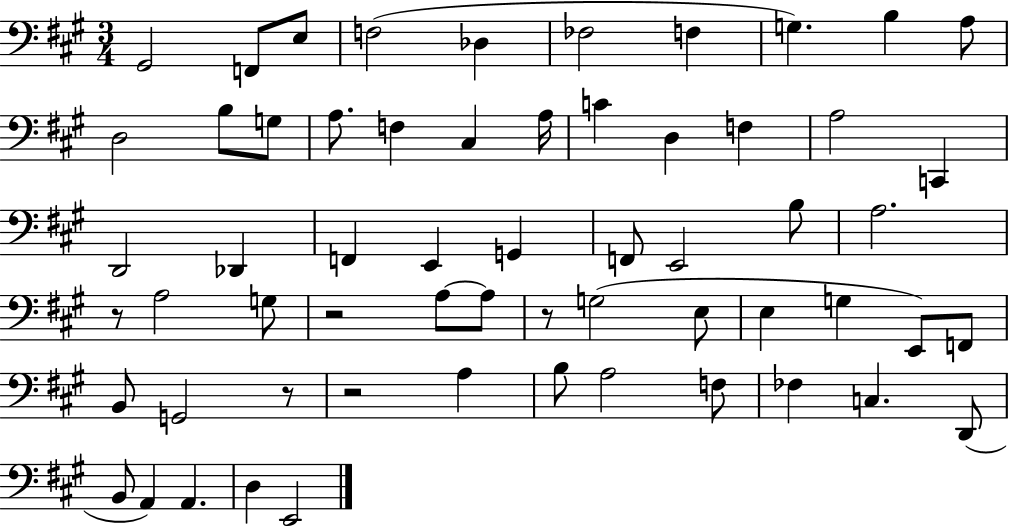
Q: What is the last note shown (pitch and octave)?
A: E2